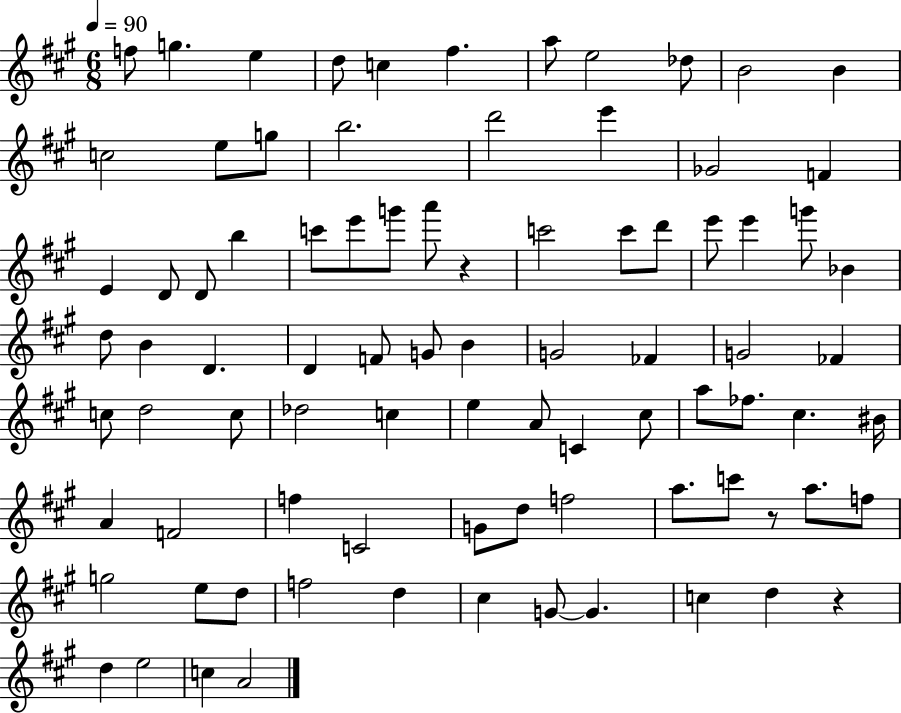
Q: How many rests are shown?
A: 3